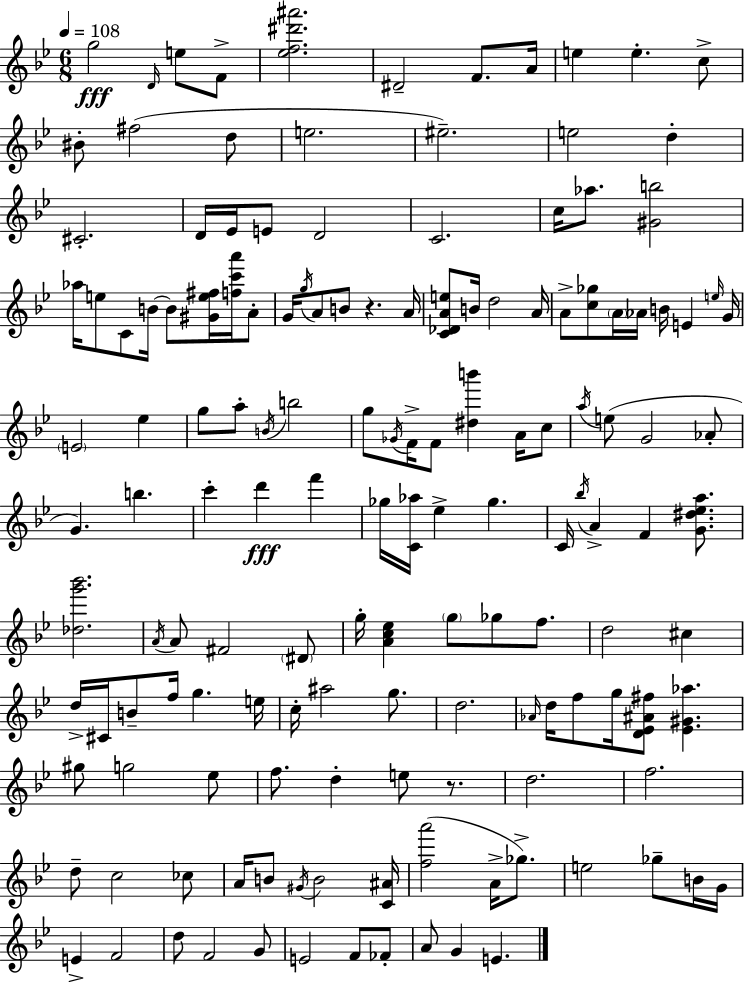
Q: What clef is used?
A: treble